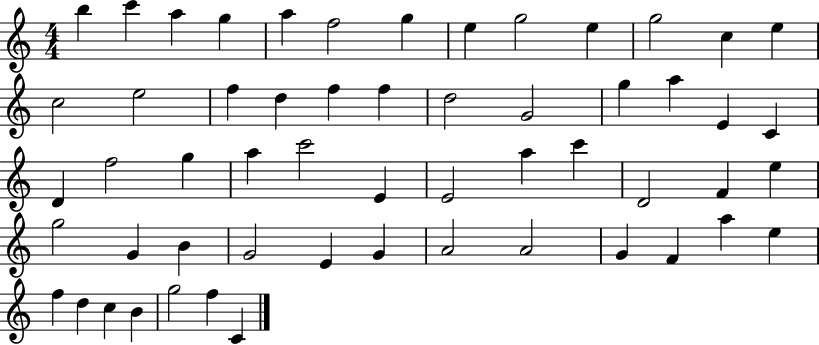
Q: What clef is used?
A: treble